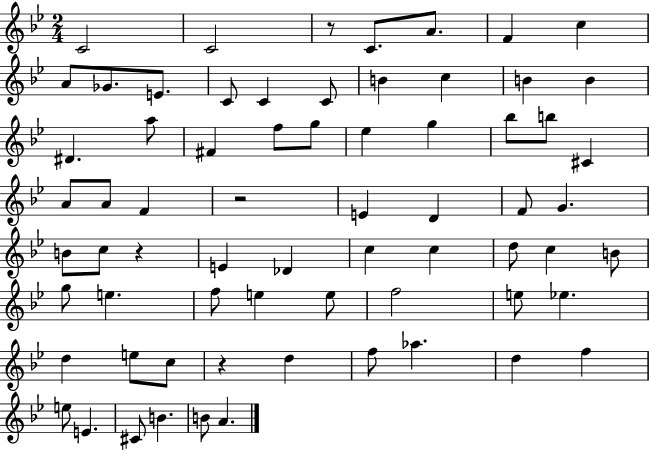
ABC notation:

X:1
T:
M:2/4
L:1/8
K:Bb
C4 | C4 | z C3/2 A3/2 | F2 c2 |
A _G3/2 =E3/2 | C C2 C | =B2 c2 | =B2 =B2 |
^D3 a | ^F2 =f g | e2 g2 | b =b ^C2 |
A A F2 | z4 | =E2 D2 | F G3 |
=B c z2 | =E2 _D2 | c2 c2 | d c2 =B |
g =e3 | f =e2 =e | f4 | =e _e3 |
d2 =e c | z2 d2 | f _a3 | d2 f2 |
=e =E3 | ^C =B3 | =B A3 |]